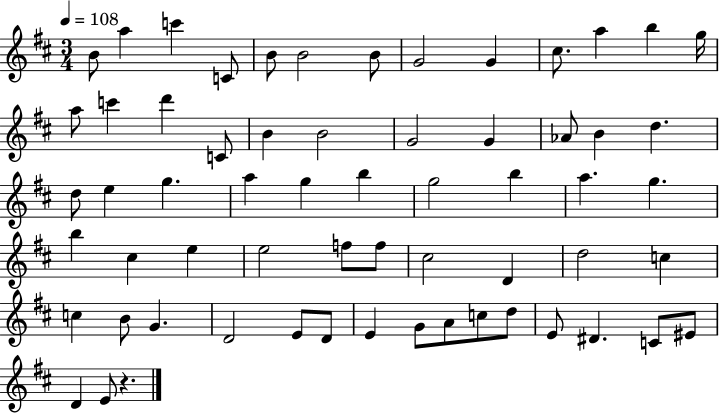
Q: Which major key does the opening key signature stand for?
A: D major